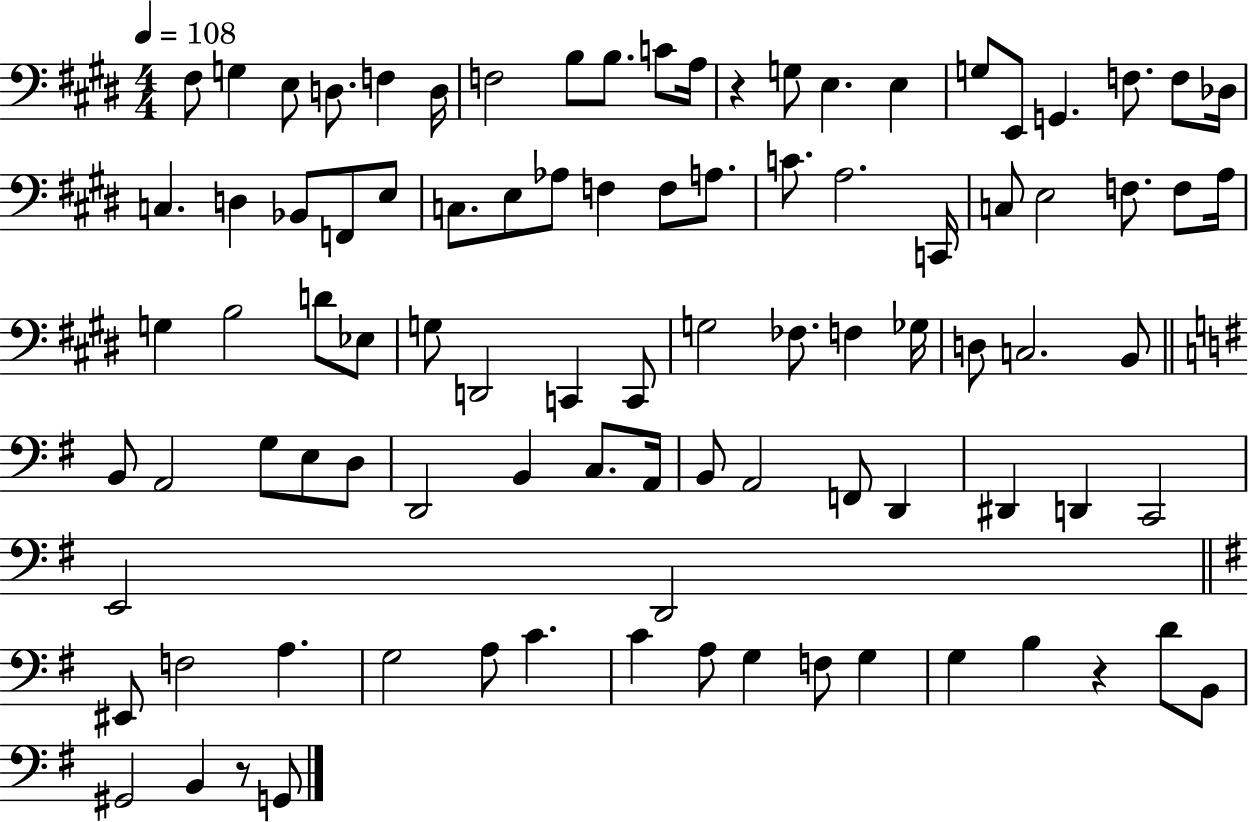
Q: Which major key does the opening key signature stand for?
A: E major